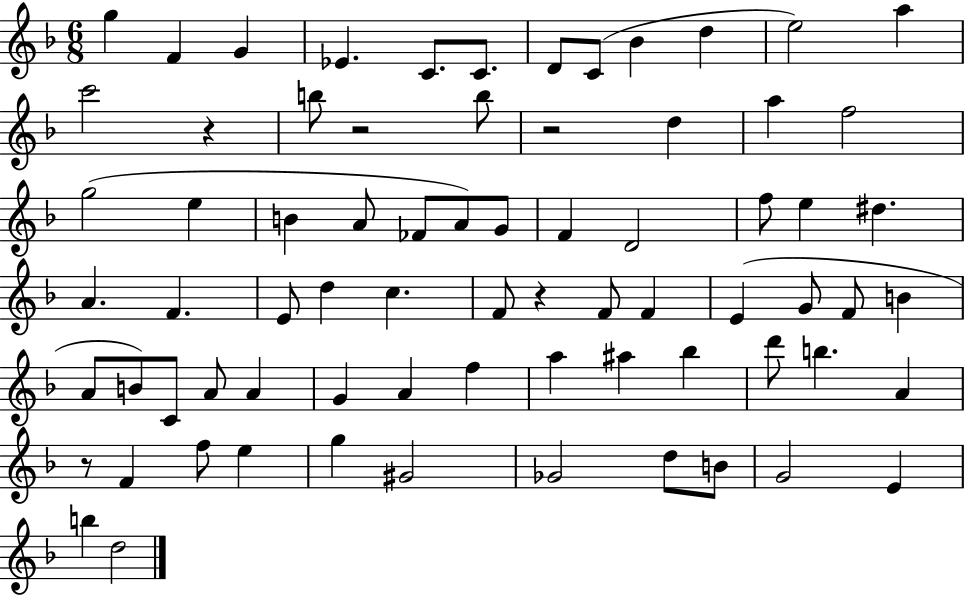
{
  \clef treble
  \numericTimeSignature
  \time 6/8
  \key f \major
  g''4 f'4 g'4 | ees'4. c'8. c'8. | d'8 c'8( bes'4 d''4 | e''2) a''4 | \break c'''2 r4 | b''8 r2 b''8 | r2 d''4 | a''4 f''2 | \break g''2( e''4 | b'4 a'8 fes'8 a'8) g'8 | f'4 d'2 | f''8 e''4 dis''4. | \break a'4. f'4. | e'8 d''4 c''4. | f'8 r4 f'8 f'4 | e'4( g'8 f'8 b'4 | \break a'8 b'8) c'8 a'8 a'4 | g'4 a'4 f''4 | a''4 ais''4 bes''4 | d'''8 b''4. a'4 | \break r8 f'4 f''8 e''4 | g''4 gis'2 | ges'2 d''8 b'8 | g'2 e'4 | \break b''4 d''2 | \bar "|."
}